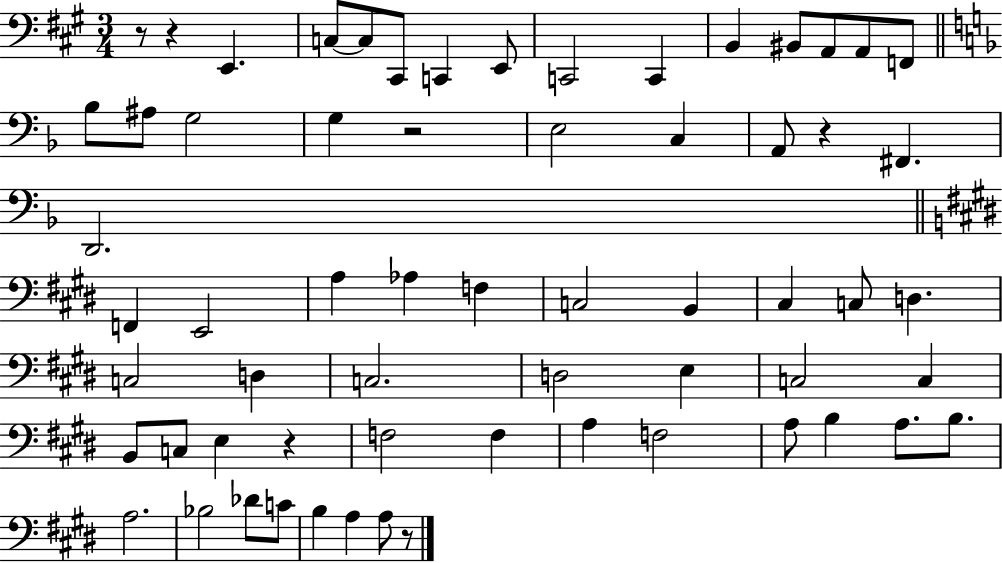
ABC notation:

X:1
T:
M:3/4
L:1/8
K:A clef=bass
z z2 E,,3 | =C,- =C, ^C,, =C,,2 E,, | =C,,4 =C,,2 | B,,2 ^B,, A,, A,, =F,, ||
K:F clef=bass
B, ^A, G,4 | G,2 z4 | E,4 C,2 | A,, z2 ^F,,3 |
D,,6 ||
K:E clef=bass
=F,,2 E,,4 | A,2 _A,2 =F,2 | =C,4 B,,2 | C,2 =C, =D,3 |
=C,4 =D,2 | =C,6 | =D,4 E,2 | =C,4 =C,2 |
B,, =C, E,2 z2 | =F,4 =F,2 | A,2 =F,4 | A, B,2 A,3/2 B,3/2 |
A,6 | _B,4 _D =C | B,2 A,2 A, z |]